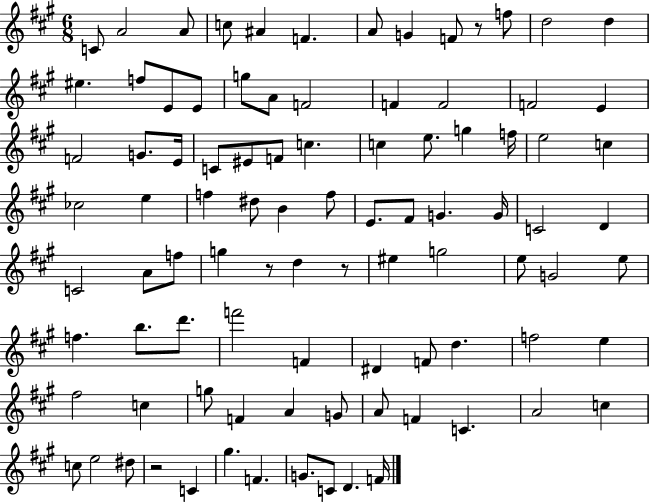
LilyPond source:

{
  \clef treble
  \numericTimeSignature
  \time 6/8
  \key a \major
  c'8 a'2 a'8 | c''8 ais'4 f'4. | a'8 g'4 f'8 r8 f''8 | d''2 d''4 | \break eis''4. f''8 e'8 e'8 | g''8 a'8 f'2 | f'4 f'2 | f'2 e'4 | \break f'2 g'8. e'16 | c'8 eis'8 f'8 c''4. | c''4 e''8. g''4 f''16 | e''2 c''4 | \break ces''2 e''4 | f''4 dis''8 b'4 f''8 | e'8. fis'8 g'4. g'16 | c'2 d'4 | \break c'2 a'8 f''8 | g''4 r8 d''4 r8 | eis''4 g''2 | e''8 g'2 e''8 | \break f''4. b''8. d'''8. | f'''2 f'4 | dis'4 f'8 d''4. | f''2 e''4 | \break fis''2 c''4 | g''8 f'4 a'4 g'8 | a'8 f'4 c'4. | a'2 c''4 | \break c''8 e''2 dis''8 | r2 c'4 | gis''4. f'4. | g'8. c'8 d'4. f'16 | \break \bar "|."
}